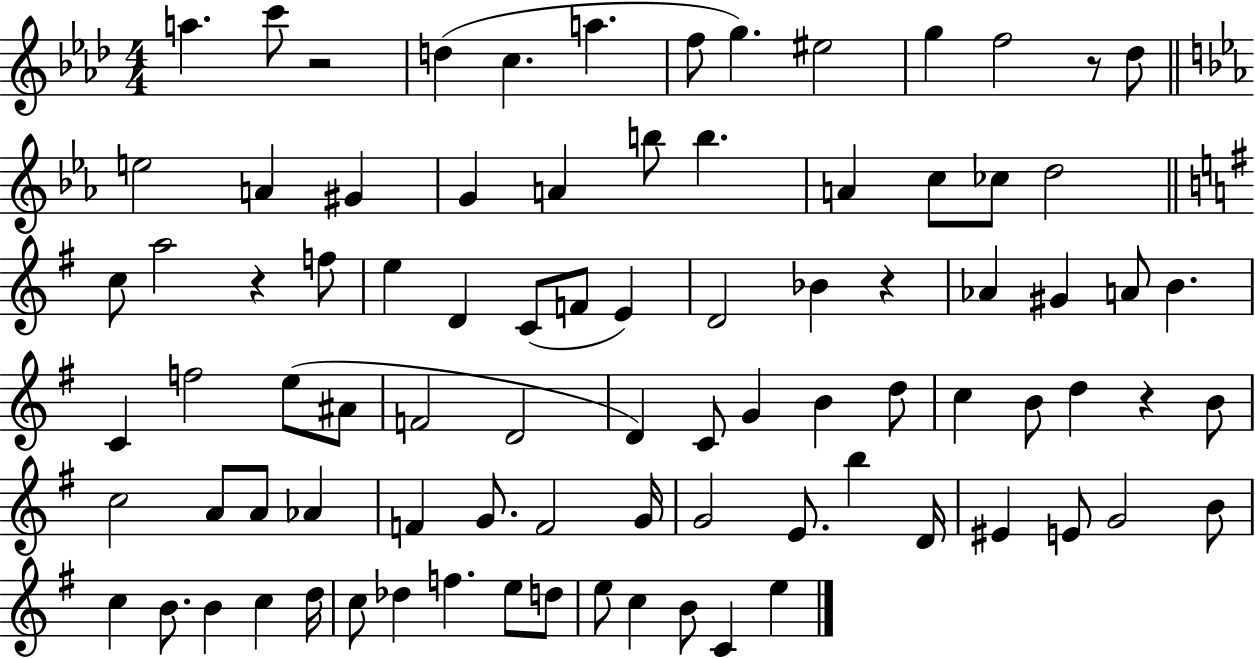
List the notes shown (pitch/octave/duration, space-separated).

A5/q. C6/e R/h D5/q C5/q. A5/q. F5/e G5/q. E#5/h G5/q F5/h R/e Db5/e E5/h A4/q G#4/q G4/q A4/q B5/e B5/q. A4/q C5/e Cb5/e D5/h C5/e A5/h R/q F5/e E5/q D4/q C4/e F4/e E4/q D4/h Bb4/q R/q Ab4/q G#4/q A4/e B4/q. C4/q F5/h E5/e A#4/e F4/h D4/h D4/q C4/e G4/q B4/q D5/e C5/q B4/e D5/q R/q B4/e C5/h A4/e A4/e Ab4/q F4/q G4/e. F4/h G4/s G4/h E4/e. B5/q D4/s E#4/q E4/e G4/h B4/e C5/q B4/e. B4/q C5/q D5/s C5/e Db5/q F5/q. E5/e D5/e E5/e C5/q B4/e C4/q E5/q